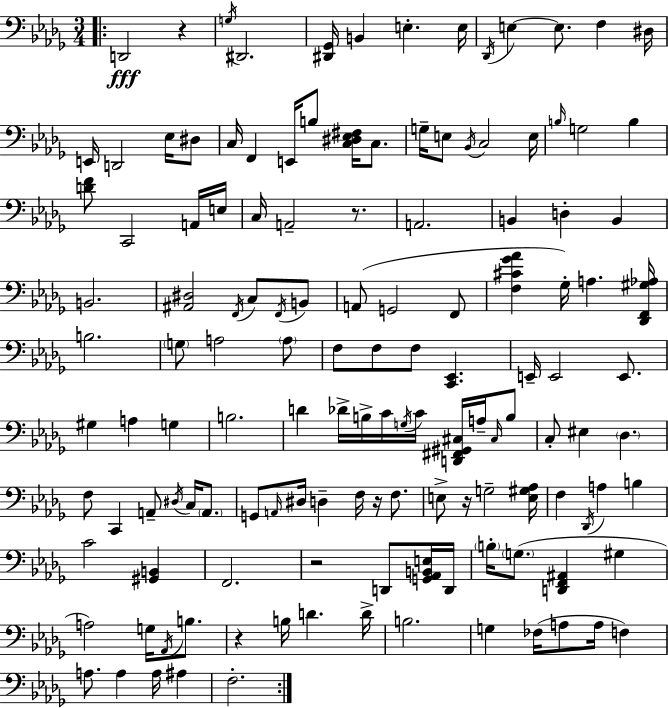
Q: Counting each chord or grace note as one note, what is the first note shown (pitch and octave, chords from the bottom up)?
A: D2